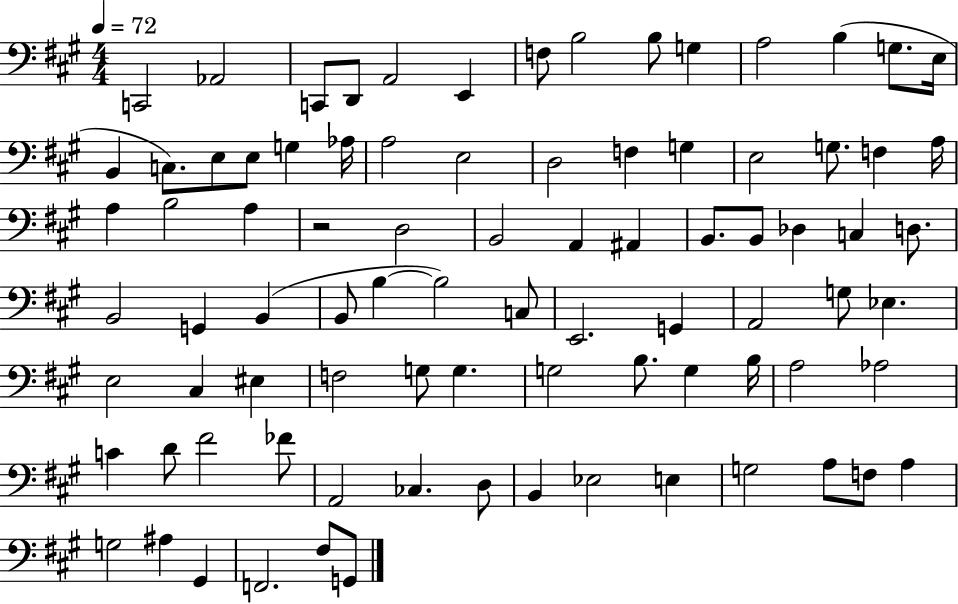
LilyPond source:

{
  \clef bass
  \numericTimeSignature
  \time 4/4
  \key a \major
  \tempo 4 = 72
  c,2 aes,2 | c,8 d,8 a,2 e,4 | f8 b2 b8 g4 | a2 b4( g8. e16 | \break b,4 c8.) e8 e8 g4 aes16 | a2 e2 | d2 f4 g4 | e2 g8. f4 a16 | \break a4 b2 a4 | r2 d2 | b,2 a,4 ais,4 | b,8. b,8 des4 c4 d8. | \break b,2 g,4 b,4( | b,8 b4~ b2) c8 | e,2. g,4 | a,2 g8 ees4. | \break e2 cis4 eis4 | f2 g8 g4. | g2 b8. g4 b16 | a2 aes2 | \break c'4 d'8 fis'2 fes'8 | a,2 ces4. d8 | b,4 ees2 e4 | g2 a8 f8 a4 | \break g2 ais4 gis,4 | f,2. fis8 g,8 | \bar "|."
}